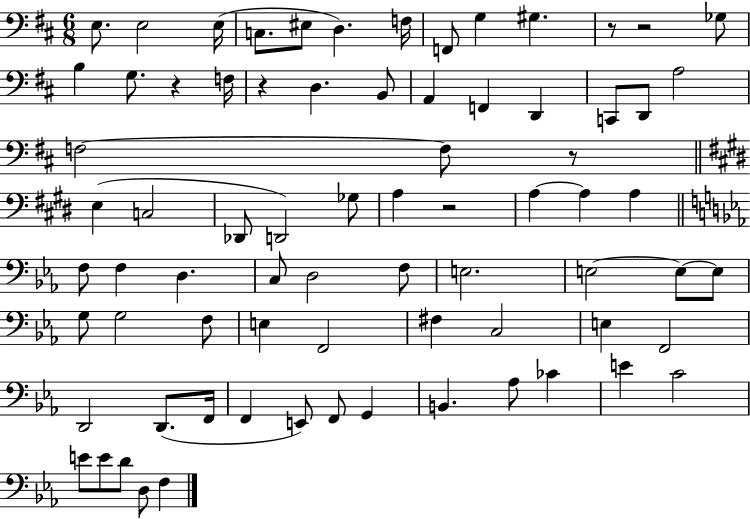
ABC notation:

X:1
T:
M:6/8
L:1/8
K:D clef=bass
E,3/2 E,4 (E,/2 | =C,3/2 ^E, D,3) =F,/2 | =F,, G,2 ^G,3 | z z4 _G, |
B,2 G,3/2 z2 =F,/2 | z2 D,3 B,, | A,,2 =F,,2 D,,2 | =C,, D,, A,4 |
=F,4- =F, z ||
K:E clef=bass
(E,2 =C,4 | _D,, =D,,4) _G, | A,2 z4 | A,2- A,2 A,2 ||
K:Eb clef=bass
F, F,2 D,3 | C, D,4 F, | =E,6 | =E,4- =E,- =E, |
G, G,4 F, | =E,2 F,,4 | ^F,2 C,4 | =E,2 F,,4 |
D,,4 (D,,3/2 F,,/2 | F,,2 =E,,) F,, G,,2 | =B,,3 A, _C2 | =E2 C4 |
=E =E D D, F,2 |]